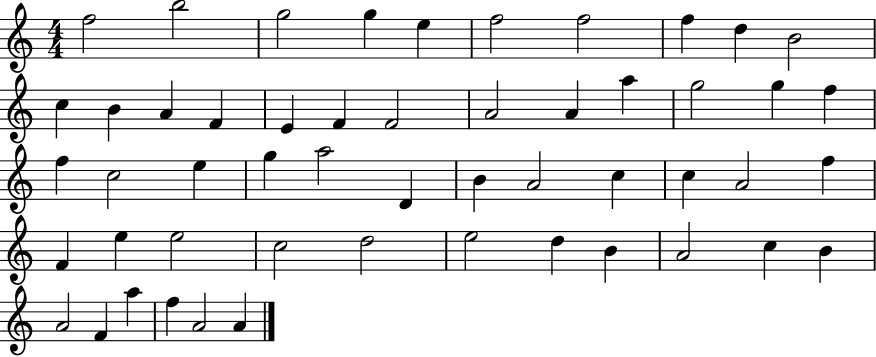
X:1
T:
M:4/4
L:1/8
K:C
f4 b4 | g4 g2 e2 | f4 f4 | f2 d2 B4 |
c2 B2 A2 F2 | E2 F2 F4 | A4 A2 a2 | g4 g2 f2 |
f2 c4 e2 | g2 a4 D2 | B2 A4 c2 | c2 A4 f2 |
F2 e2 e4 | c4 d4 | e4 d2 B2 | A4 c2 B2 |
A4 F2 a2 | f2 A4 A2 |]